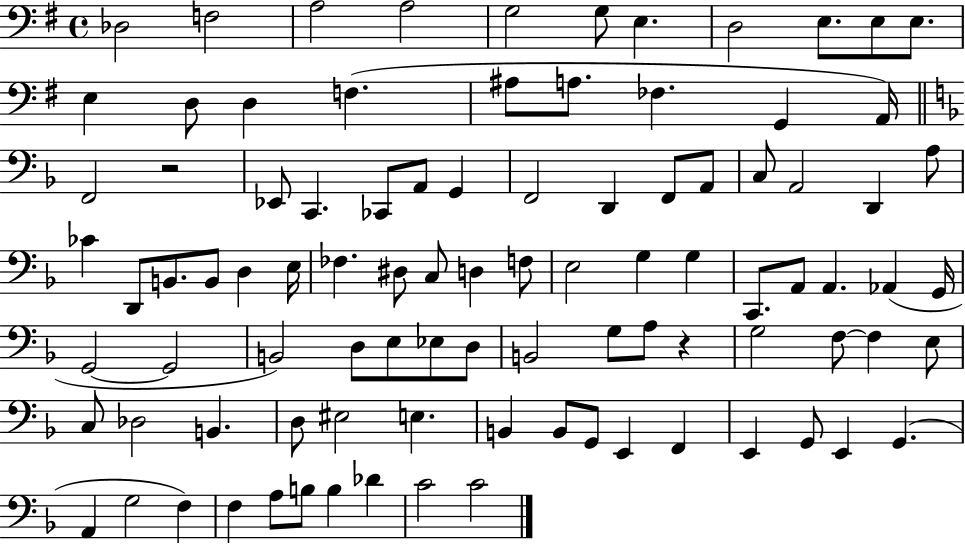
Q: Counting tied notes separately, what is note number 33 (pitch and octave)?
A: D2